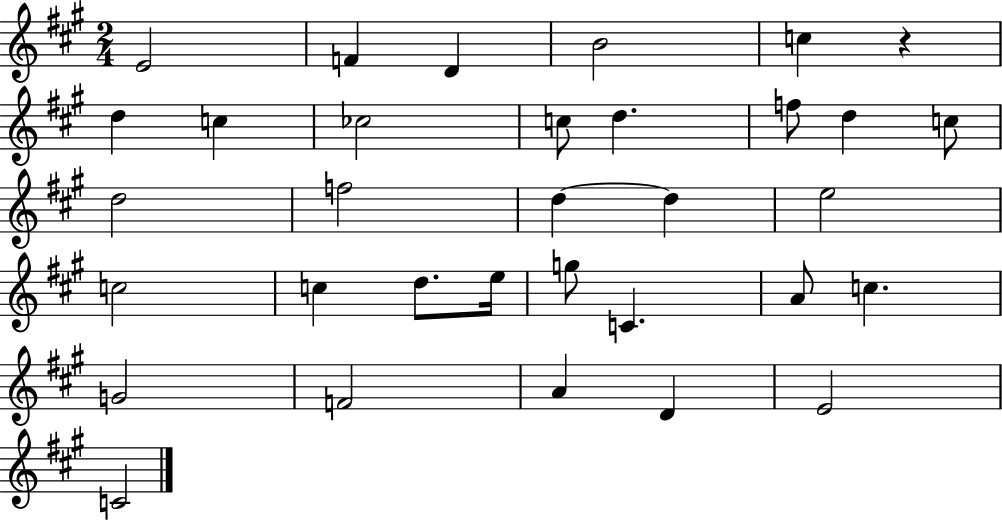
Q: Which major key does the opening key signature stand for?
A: A major